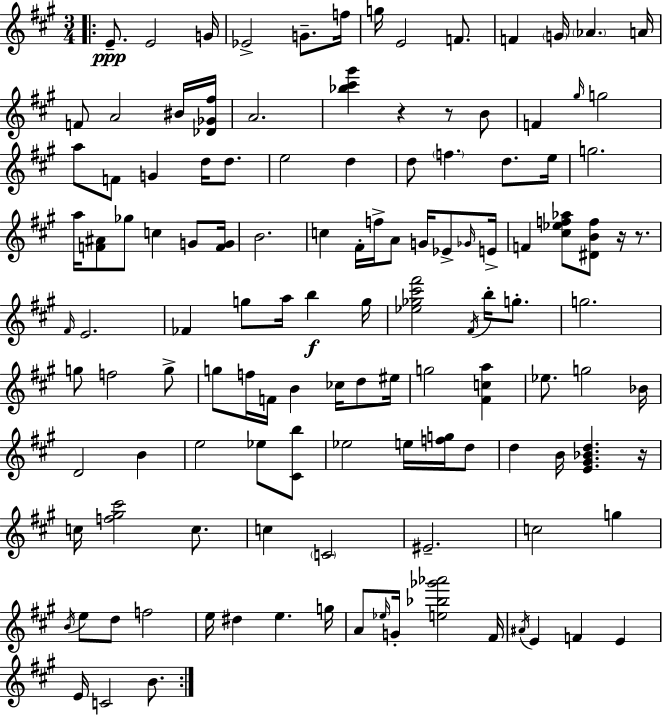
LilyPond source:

{
  \clef treble
  \numericTimeSignature
  \time 3/4
  \key a \major
  \repeat volta 2 { \bar ".|:" e'8.--\ppp e'2 g'16 | ees'2-> g'8.-- f''16 | g''16 e'2 f'8. | f'4 \parenthesize g'16 \parenthesize aes'4. a'16 | \break f'8 a'2 bis'16 <des' ges' fis''>16 | a'2. | <bes'' cis''' gis'''>4 r4 r8 b'8 | f'4 \grace { gis''16 } g''2 | \break a''8 f'8 g'4 d''16 d''8. | e''2 d''4 | d''8 \parenthesize f''4. d''8. e''16 | g''2. | \break a''16 <f' ais'>8 ges''8 c''4 g'8 <f' g'>16 | b'2. | c''4 fis'16-. f''16-> a'8 g'16 ees'8-> \grace { ges'16 } e'16-> | f'4 <cis'' ees'' f'' aes''>8 <dis' b' f''>8 r16 r8. | \break \grace { fis'16 } e'2. | fes'4 g''8 a''16 b''4\f g''16 | <ees'' ges'' cis''' fis'''>2 \acciaccatura { fis'16 } b''16-. g''8.-. | g''2. | \break g''8 f''2 g''8-> | g''8 f''16 f'16 b'4 ces''16 d''8 eis''16 | g''2 <fis' c'' a''>4 | ees''8. g''2 bes'16 | \break d'2 b'4 | e''2 ees''8 <cis' b''>8 | ees''2 e''16 <f'' g''>16 d''8 | d''4 b'16 <e' gis' bes' d''>4. r16 | \break c''16 <f'' gis'' cis'''>2 c''8. | c''4 \parenthesize c'2 | eis'2.-- | c''2 g''4 | \break \acciaccatura { b'16 } e''8 d''8 f''2 | e''16 dis''4 e''4. g''16 | a'8 \grace { ees''16 } g'16-. <e'' bes'' ges''' aes'''>2 fis'16 | \acciaccatura { ais'16 } e'4 f'4 e'4 | \break e'16 c'2 b'8. | }
}